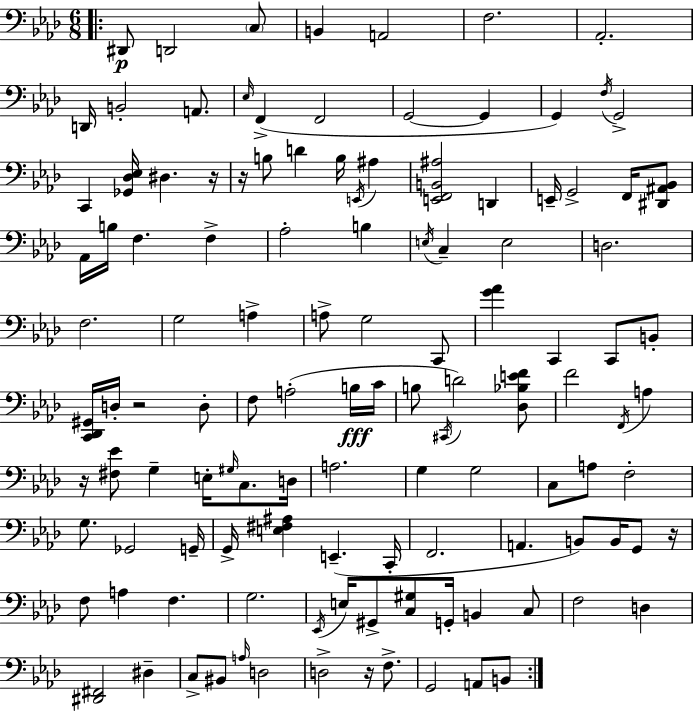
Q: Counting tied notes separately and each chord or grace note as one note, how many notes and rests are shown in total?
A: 120